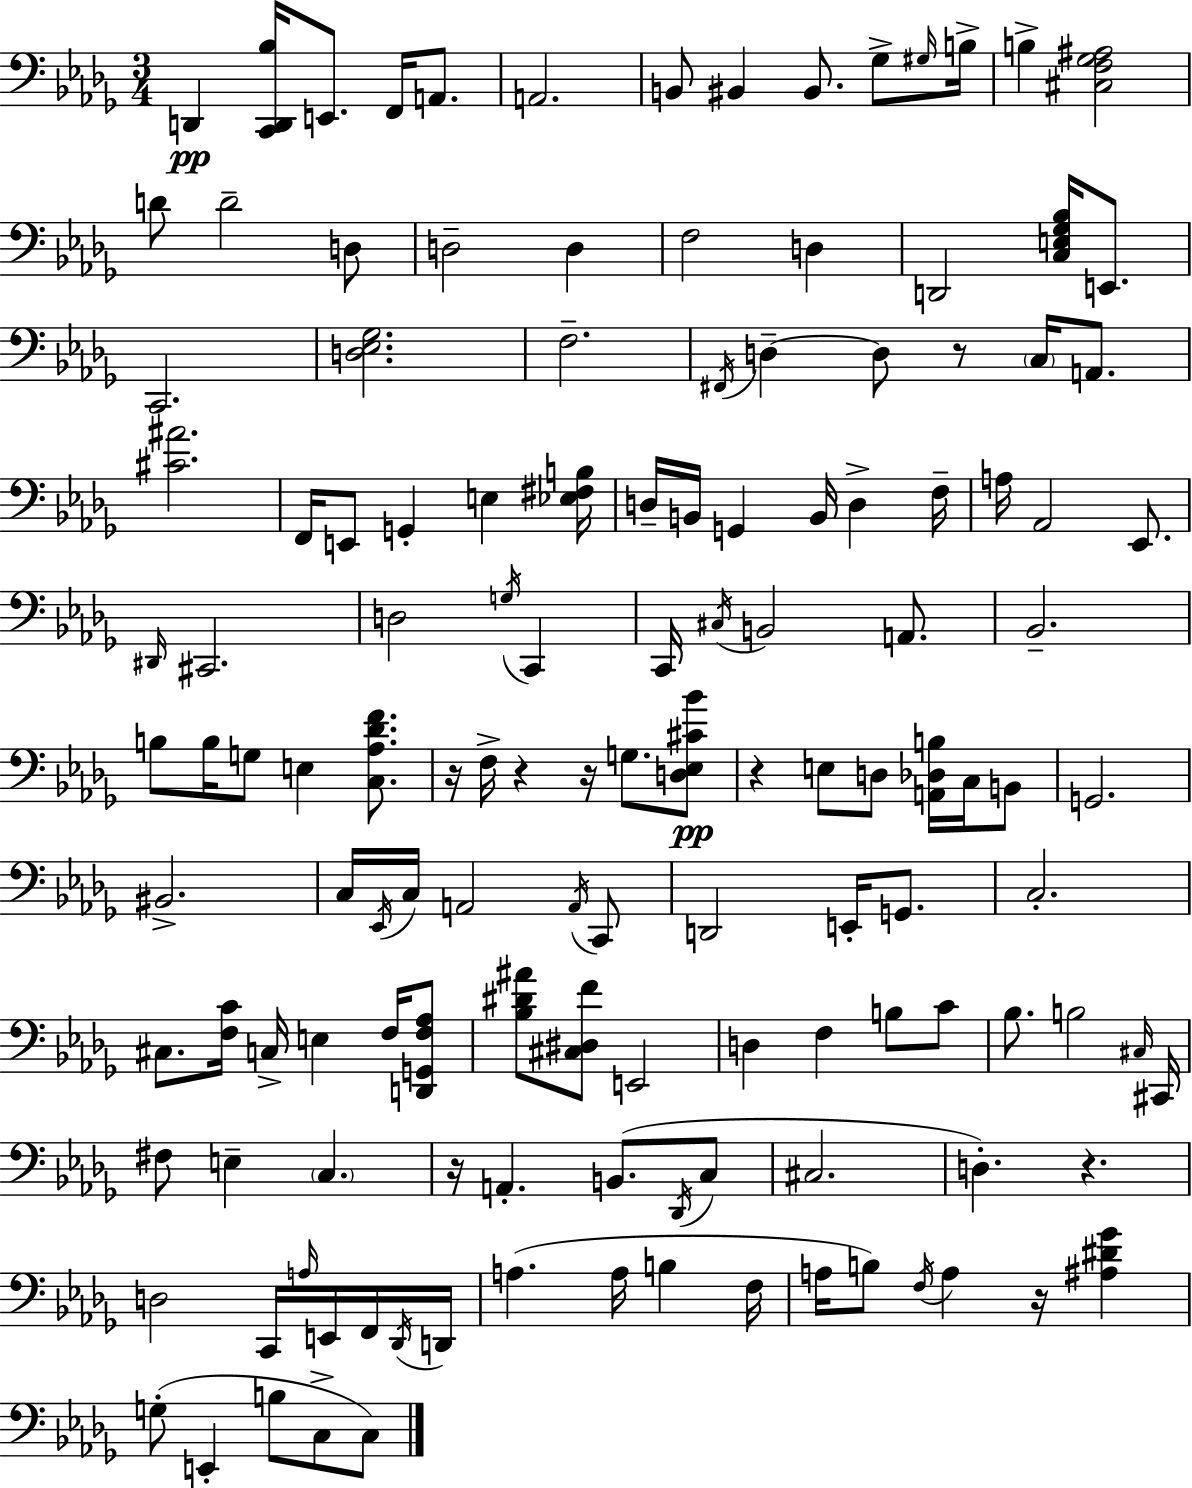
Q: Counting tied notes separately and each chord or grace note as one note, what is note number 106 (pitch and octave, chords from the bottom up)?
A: C3